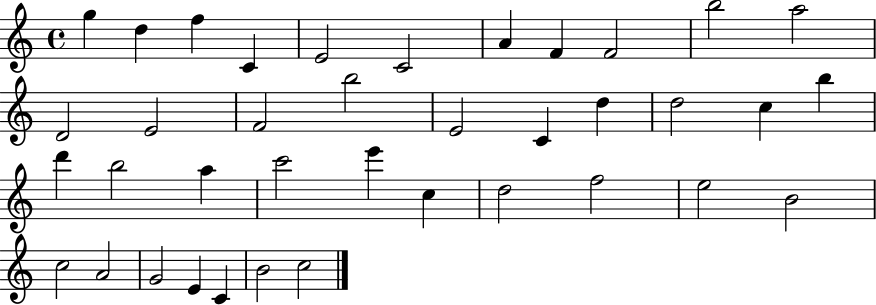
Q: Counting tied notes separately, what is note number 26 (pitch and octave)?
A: E6